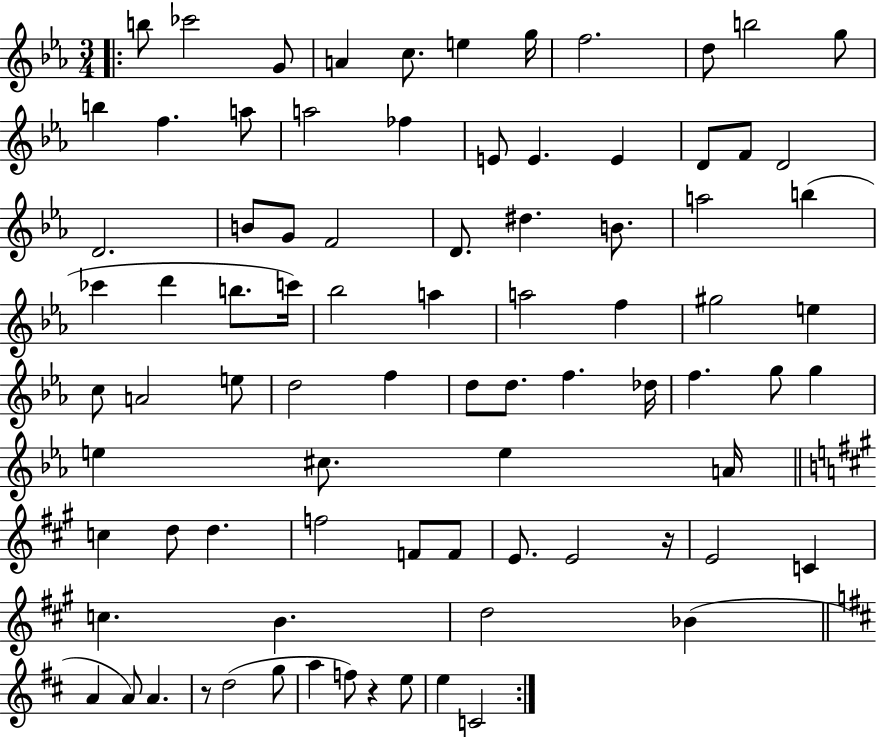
B5/e Cb6/h G4/e A4/q C5/e. E5/q G5/s F5/h. D5/e B5/h G5/e B5/q F5/q. A5/e A5/h Fb5/q E4/e E4/q. E4/q D4/e F4/e D4/h D4/h. B4/e G4/e F4/h D4/e. D#5/q. B4/e. A5/h B5/q Cb6/q D6/q B5/e. C6/s Bb5/h A5/q A5/h F5/q G#5/h E5/q C5/e A4/h E5/e D5/h F5/q D5/e D5/e. F5/q. Db5/s F5/q. G5/e G5/q E5/q C#5/e. E5/q A4/s C5/q D5/e D5/q. F5/h F4/e F4/e E4/e. E4/h R/s E4/h C4/q C5/q. B4/q. D5/h Bb4/q A4/q A4/e A4/q. R/e D5/h G5/e A5/q F5/e R/q E5/e E5/q C4/h